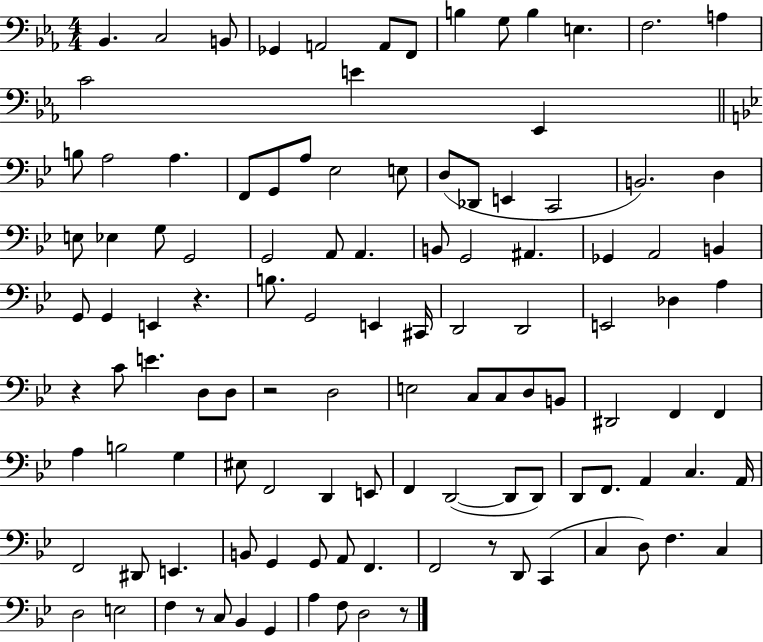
{
  \clef bass
  \numericTimeSignature
  \time 4/4
  \key ees \major
  bes,4. c2 b,8 | ges,4 a,2 a,8 f,8 | b4 g8 b4 e4. | f2. a4 | \break c'2 e'4 ees,4 | \bar "||" \break \key bes \major b8 a2 a4. | f,8 g,8 a8 ees2 e8 | d8( des,8 e,4 c,2 | b,2.) d4 | \break e8 ees4 g8 g,2 | g,2 a,8 a,4. | b,8 g,2 ais,4. | ges,4 a,2 b,4 | \break g,8 g,4 e,4 r4. | b8. g,2 e,4 cis,16 | d,2 d,2 | e,2 des4 a4 | \break r4 c'8 e'4. d8 d8 | r2 d2 | e2 c8 c8 d8 b,8 | dis,2 f,4 f,4 | \break a4 b2 g4 | eis8 f,2 d,4 e,8 | f,4 d,2~( d,8 d,8) | d,8 f,8. a,4 c4. a,16 | \break f,2 dis,8 e,4. | b,8 g,4 g,8 a,8 f,4. | f,2 r8 d,8 c,4( | c4 d8) f4. c4 | \break d2 e2 | f4 r8 c8 bes,4 g,4 | a4 f8 d2 r8 | \bar "|."
}